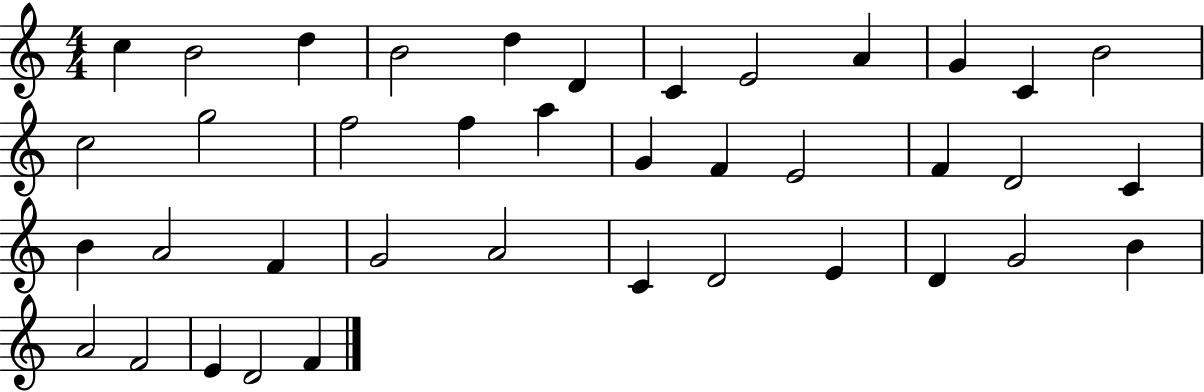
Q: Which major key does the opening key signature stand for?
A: C major